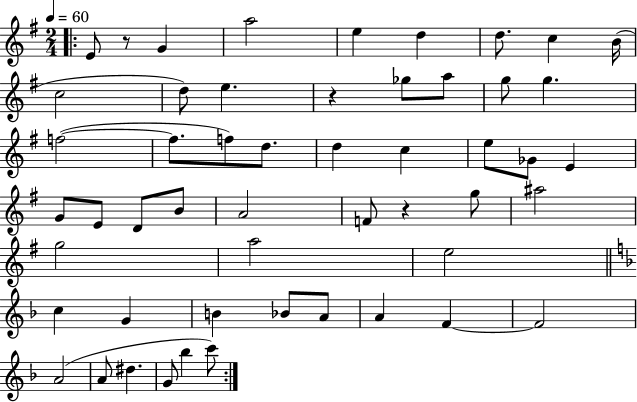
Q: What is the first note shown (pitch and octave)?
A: E4